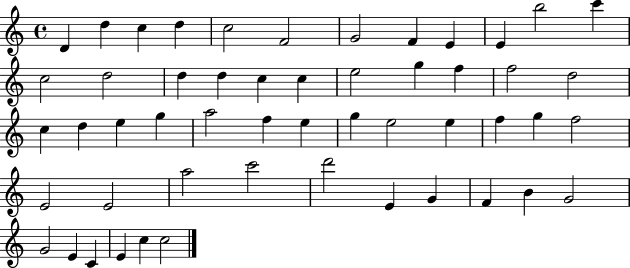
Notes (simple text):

D4/q D5/q C5/q D5/q C5/h F4/h G4/h F4/q E4/q E4/q B5/h C6/q C5/h D5/h D5/q D5/q C5/q C5/q E5/h G5/q F5/q F5/h D5/h C5/q D5/q E5/q G5/q A5/h F5/q E5/q G5/q E5/h E5/q F5/q G5/q F5/h E4/h E4/h A5/h C6/h D6/h E4/q G4/q F4/q B4/q G4/h G4/h E4/q C4/q E4/q C5/q C5/h